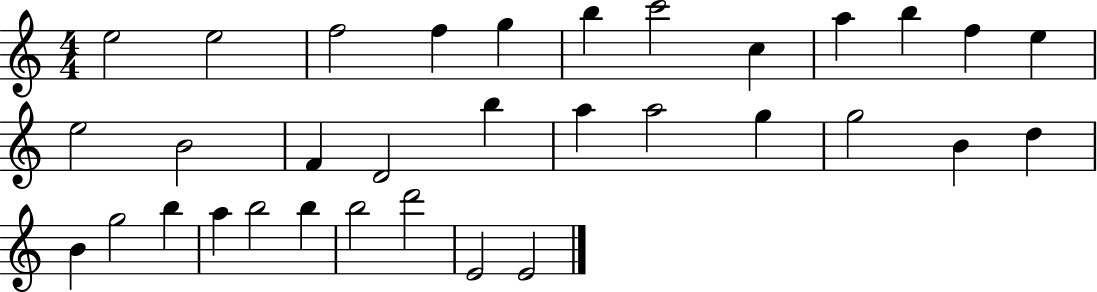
E5/h E5/h F5/h F5/q G5/q B5/q C6/h C5/q A5/q B5/q F5/q E5/q E5/h B4/h F4/q D4/h B5/q A5/q A5/h G5/q G5/h B4/q D5/q B4/q G5/h B5/q A5/q B5/h B5/q B5/h D6/h E4/h E4/h